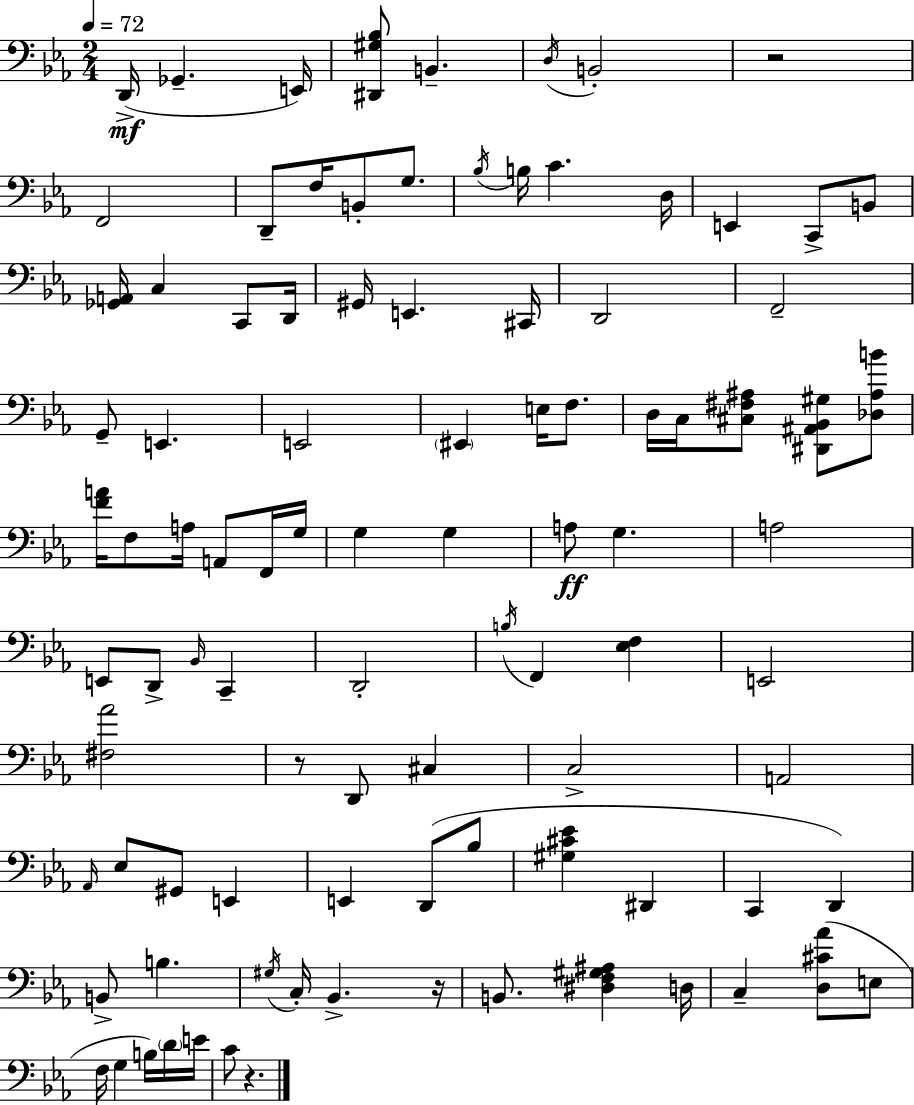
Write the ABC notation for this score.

X:1
T:
M:2/4
L:1/8
Q:1/4=72
K:Eb clef=bass
(!mf!!accent!D,,/2 !tenuto!_G,,3 =E,,/2) | [^D,,^G,B,] !tenuto!=B,,3 | {/D,/2} .=B,,4 | z4 |
F,,4 | !tenuto!D,, F,/2 .=B,, G,3/2 | {/B,/2} =B,/2 C3 D,/2 | =E,,2 !accent!C,, =B,, |
[_G,,=A,,]/2 C,2 C,, D,,/2 | ^G,,/2 =E,,3 ^C,,/2 | D,,4 | !tenuto!F,,4 |
!tenuto!G,, =E,,3 | =E,,4 | ^E,,2 =E,/2 F,3/2 | D,/2 C,/2 [^C,^F,^A,] [^D,,^A,,B,,^G,] [_D,^A,=B] |
[F=A]/2 F, =A,/2 =A,, F,,/2 G,/2 | G,2 G,2 | !ff!=A, G,3 | =A,4 |
=E,, !accent!D,, {B,,/2} !tenuto!C,,2 | .D,,4 | {/=B,/2} F,,2 [E,F,]2 | =E,,4 |
[^F,A]4 | z D,, ^C,2 | !accent!C,4 | =A,,4 |
{A,,/2} E, ^G,, =E,,2 | =E,,2 (D,, B, | [^G,^CE]2 ^D,,2 | C,,2 D,,2) |
!accent!=B,, =B,3 | {/^G,/2} .C,/2 !accent!B,,3 z/2 | =B,,3/2 [^D,F,^G,^A,]2 =D,/2 | !tenuto!C,2 ([D,^CA] =E, |
F,/2 G,2 =B,/2) D/2 =E/2 | C z3 |]